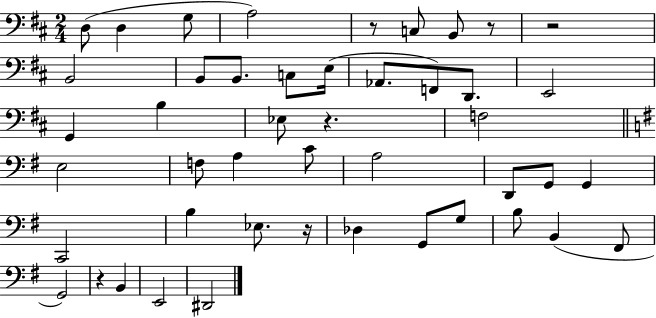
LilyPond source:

{
  \clef bass
  \numericTimeSignature
  \time 2/4
  \key d \major
  d8( d4 g8 | a2) | r8 c8 b,8 r8 | r2 | \break b,2 | b,8 b,8. c8 e16( | aes,8. f,8) d,8. | e,2 | \break g,4 b4 | ees8 r4. | f2 | \bar "||" \break \key g \major e2 | f8 a4 c'8 | a2 | d,8 g,8 g,4 | \break c,2 | b4 ees8. r16 | des4 g,8 g8 | b8 b,4( fis,8 | \break g,2) | r4 b,4 | e,2 | dis,2 | \break \bar "|."
}